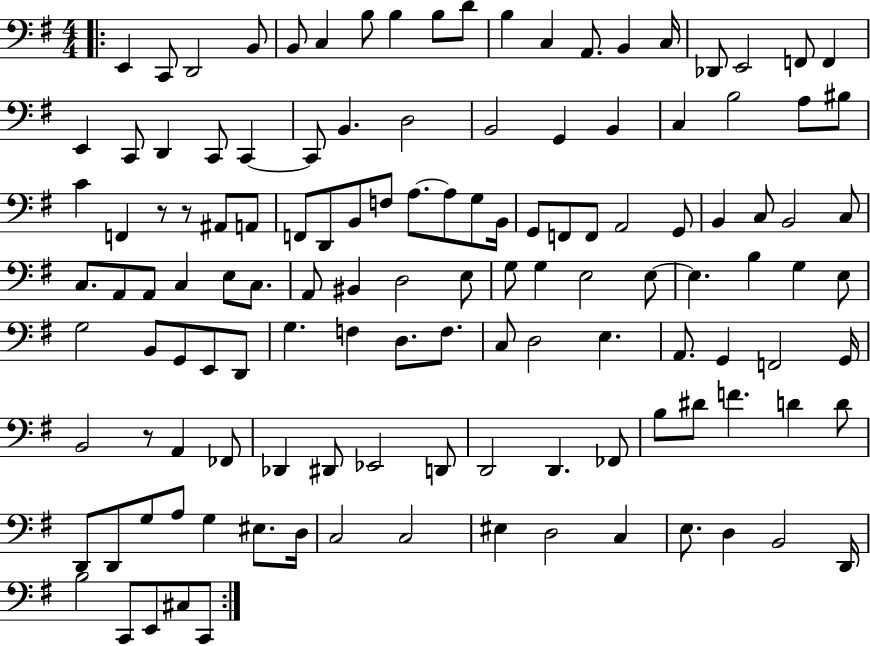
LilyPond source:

{
  \clef bass
  \numericTimeSignature
  \time 4/4
  \key g \major
  \repeat volta 2 { \bar ".|:" e,4 c,8 d,2 b,8 | b,8 c4 b8 b4 b8 d'8 | b4 c4 a,8. b,4 c16 | des,8 e,2 f,8 f,4 | \break e,4 c,8 d,4 c,8 c,4~ | c,8 b,4. d2 | b,2 g,4 b,4 | c4 b2 a8 bis8 | \break c'4 f,4 r8 r8 ais,8 a,8 | f,8 d,8 b,8 f8 a8.~ a8 g8 b,16 | g,8 f,8 f,8 a,2 g,8 | b,4 c8 b,2 c8 | \break c8. a,8 a,8 c4 e8 c8. | a,8 bis,4 d2 e8 | g8 g4 e2 e8~ | e4. b4 g4 e8 | \break g2 b,8 g,8 e,8 d,8 | g4. f4 d8. f8. | c8 d2 e4. | a,8. g,4 f,2 g,16 | \break b,2 r8 a,4 fes,8 | des,4 dis,8 ees,2 d,8 | d,2 d,4. fes,8 | b8 dis'8 f'4. d'4 d'8 | \break d,8 d,8 g8 a8 g4 eis8. d16 | c2 c2 | eis4 d2 c4 | e8. d4 b,2 d,16 | \break b2 c,8 e,8 cis8 c,8 | }
}